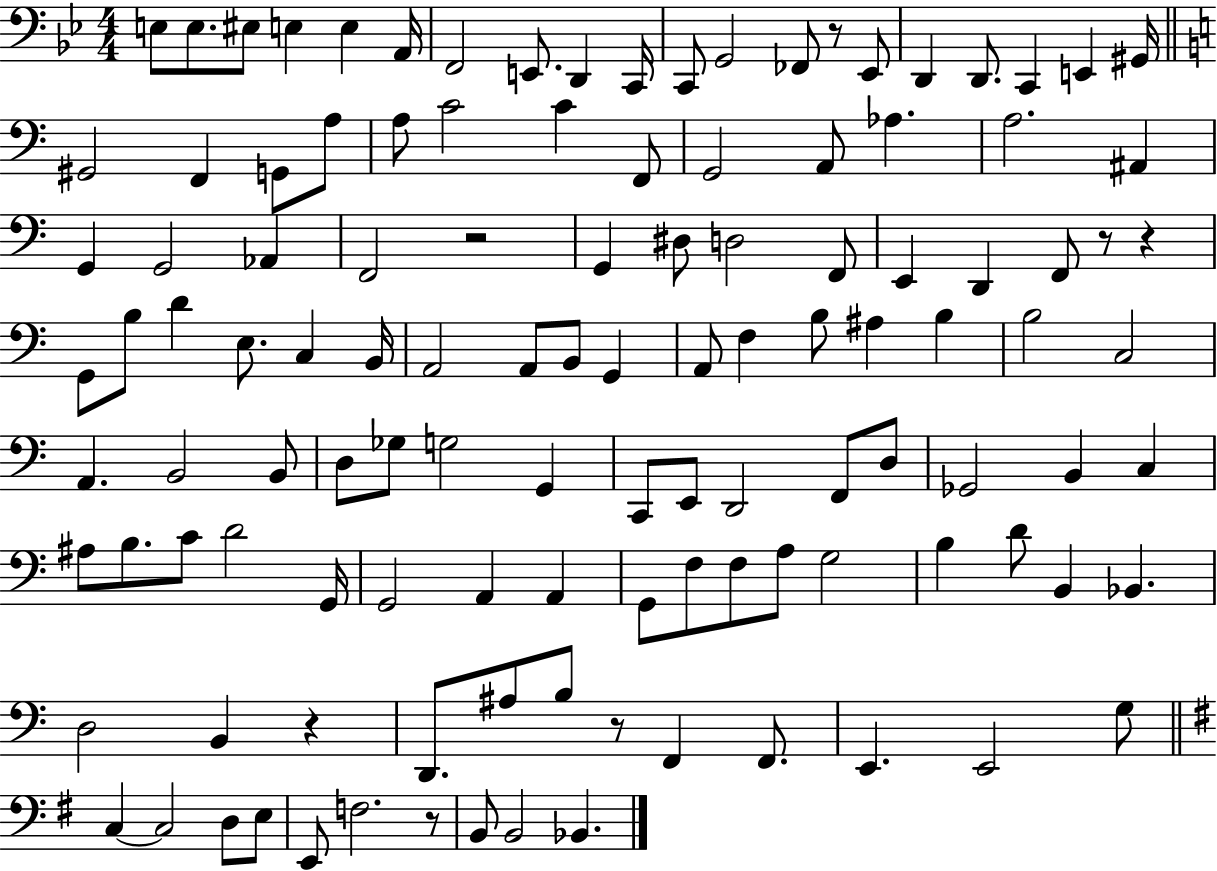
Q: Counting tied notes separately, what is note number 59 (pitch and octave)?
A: B3